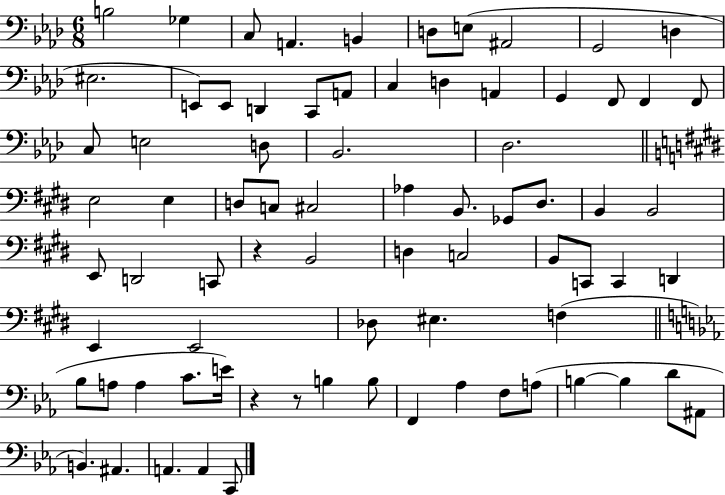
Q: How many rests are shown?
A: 3